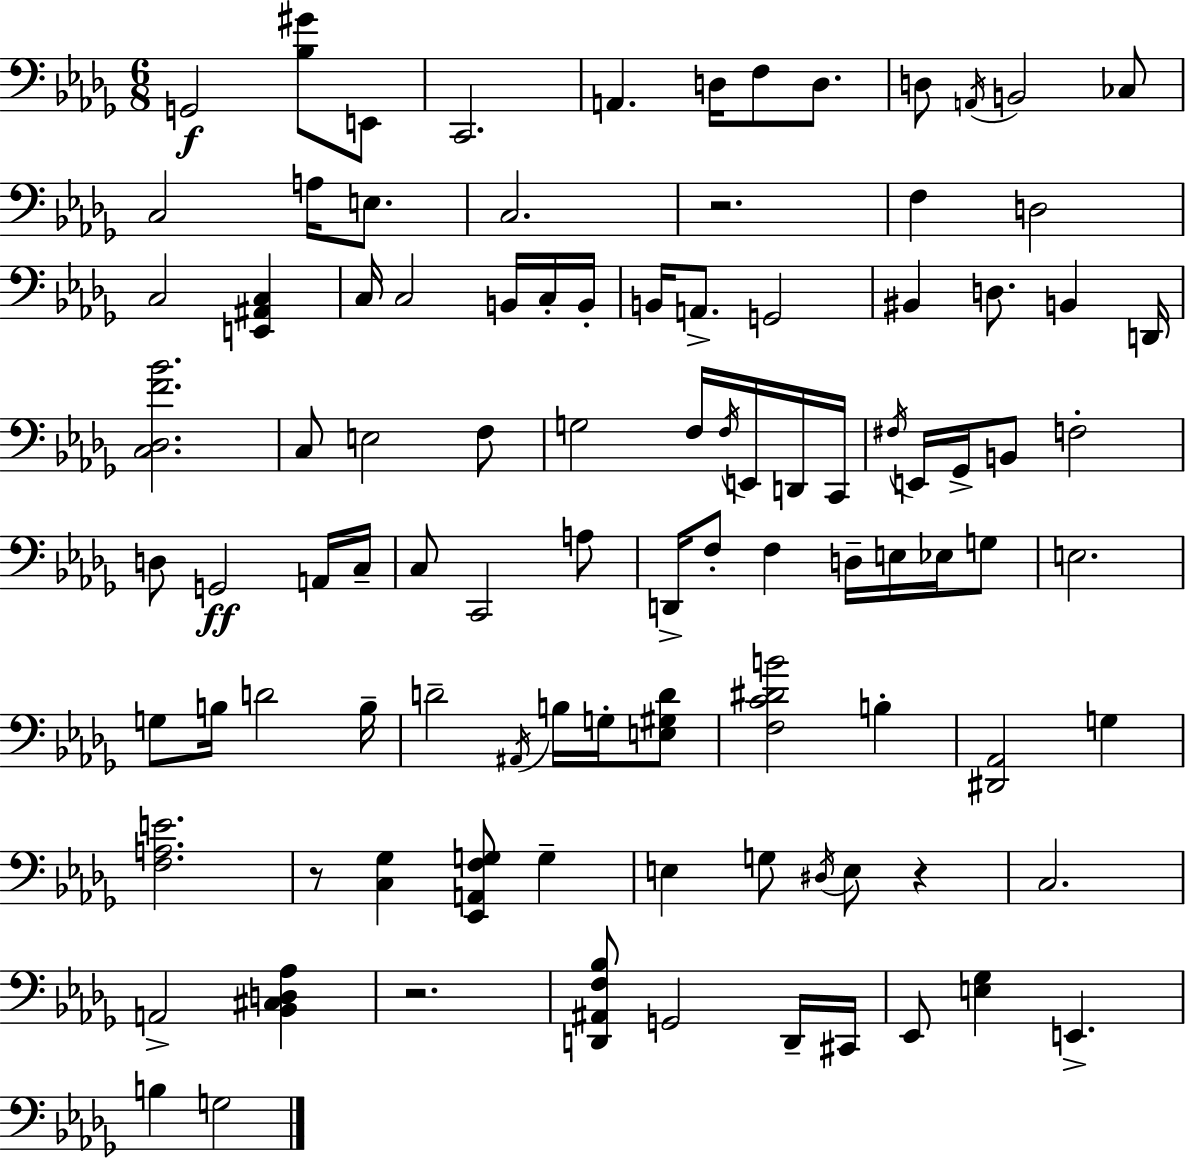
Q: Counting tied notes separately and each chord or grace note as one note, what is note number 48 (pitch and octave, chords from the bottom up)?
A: D3